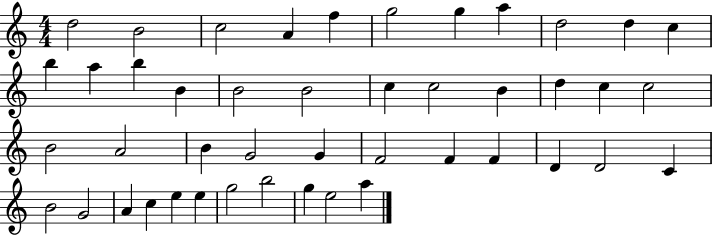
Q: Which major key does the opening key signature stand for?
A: C major